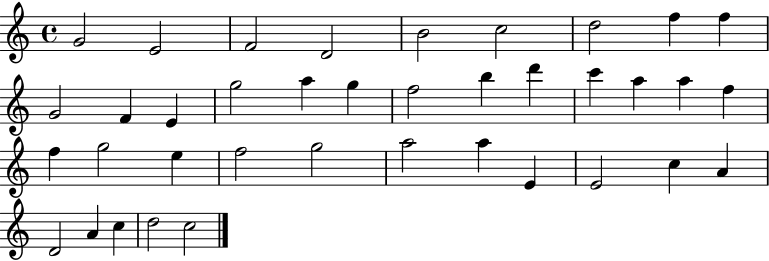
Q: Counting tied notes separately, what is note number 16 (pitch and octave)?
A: F5